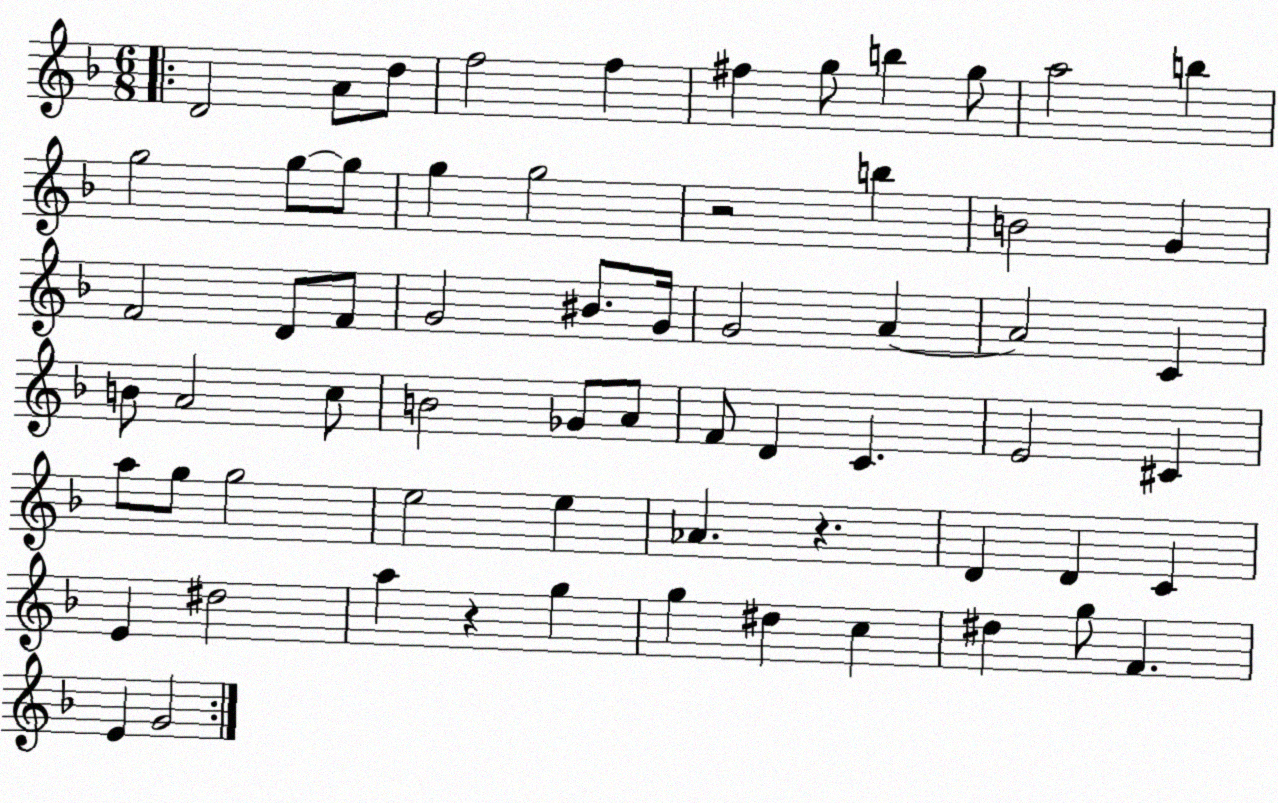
X:1
T:
M:6/8
L:1/8
K:F
|: D4 A d | f4 f2 | ^f2 g =b2 g | a4 =b2 |
g4 g- g | g2 g4 | z4 =b2 | =B4 G2 |
F4 D F | G4 ^B3/2 G/2 | G4 A2- | A4 C2 |
=B A4 c | =B4 _G A | F D2 C3 | E4 ^C2 |
a g g4 | e4 e2 | _A3 z3 | D2 D2 C2 |
E2 ^d4 | a2 z2 g2 | g2 ^d2 c2 | ^d2 g F3 |
E2 G4 :|